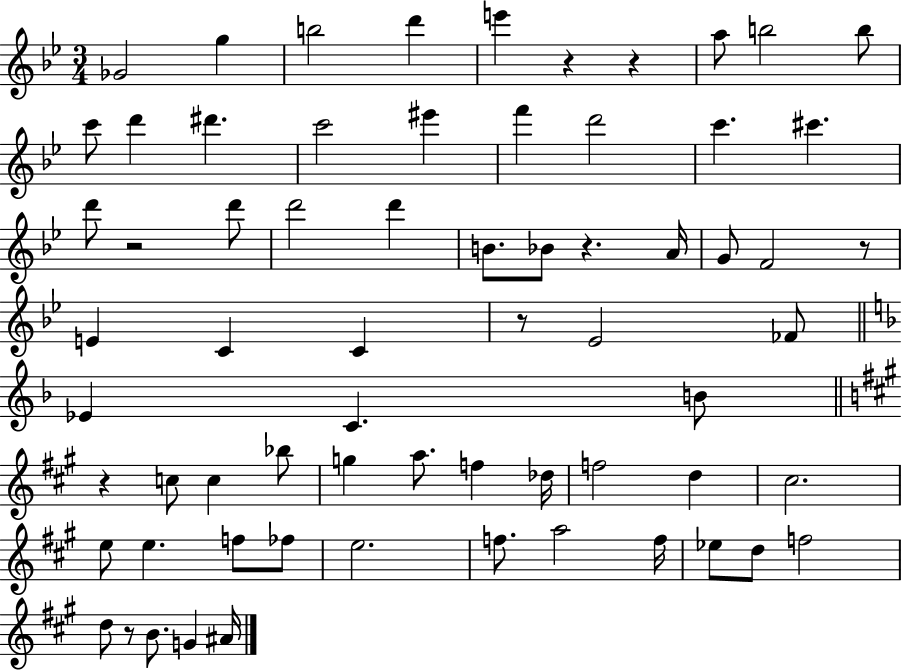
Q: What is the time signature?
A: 3/4